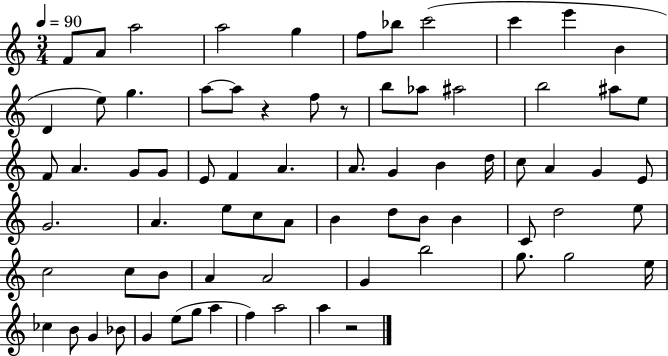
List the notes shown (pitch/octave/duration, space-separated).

F4/e A4/e A5/h A5/h G5/q F5/e Bb5/e C6/h C6/q E6/q B4/q D4/q E5/e G5/q. A5/e A5/e R/q F5/e R/e B5/e Ab5/e A#5/h B5/h A#5/e E5/e F4/e A4/q. G4/e G4/e E4/e F4/q A4/q. A4/e. G4/q B4/q D5/s C5/e A4/q G4/q E4/e G4/h. A4/q. E5/e C5/e A4/e B4/q D5/e B4/e B4/q C4/e D5/h E5/e C5/h C5/e B4/e A4/q A4/h G4/q B5/h G5/e. G5/h E5/s Cb5/q B4/e G4/q Bb4/e G4/q E5/e G5/e A5/q F5/q A5/h A5/q R/h